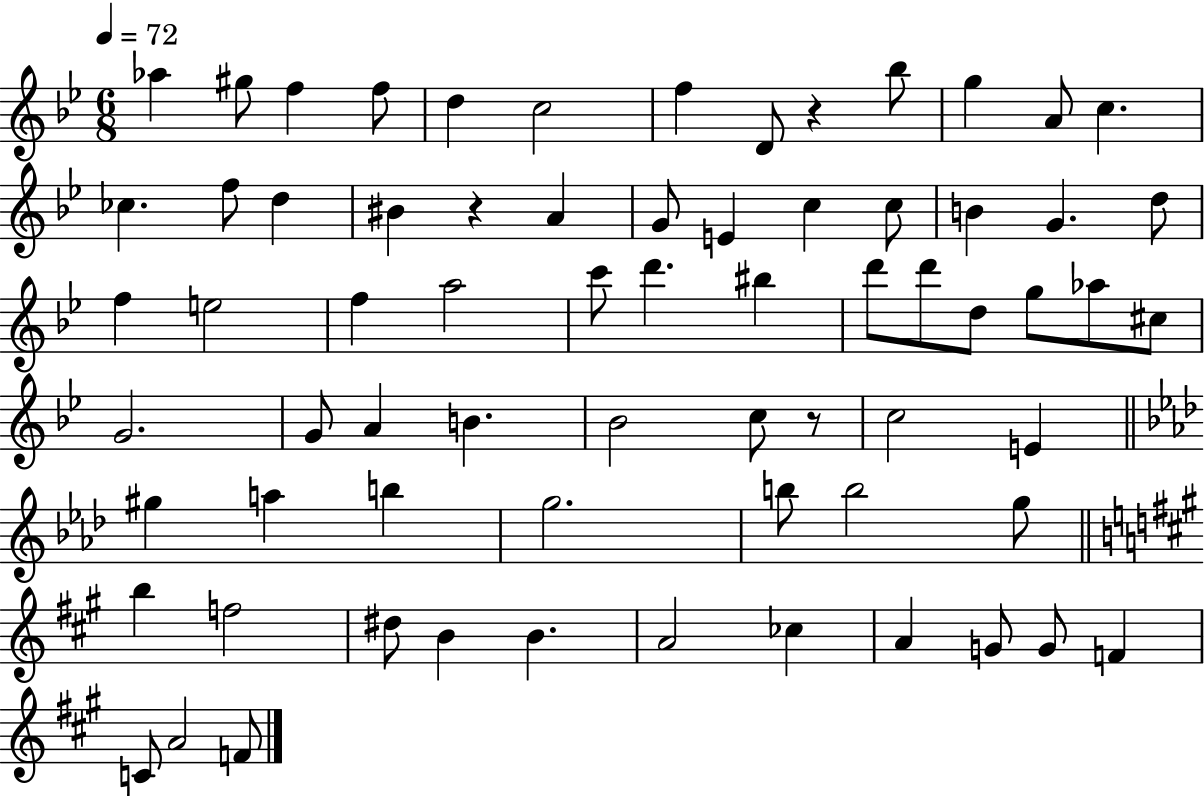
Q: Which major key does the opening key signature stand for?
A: Bb major